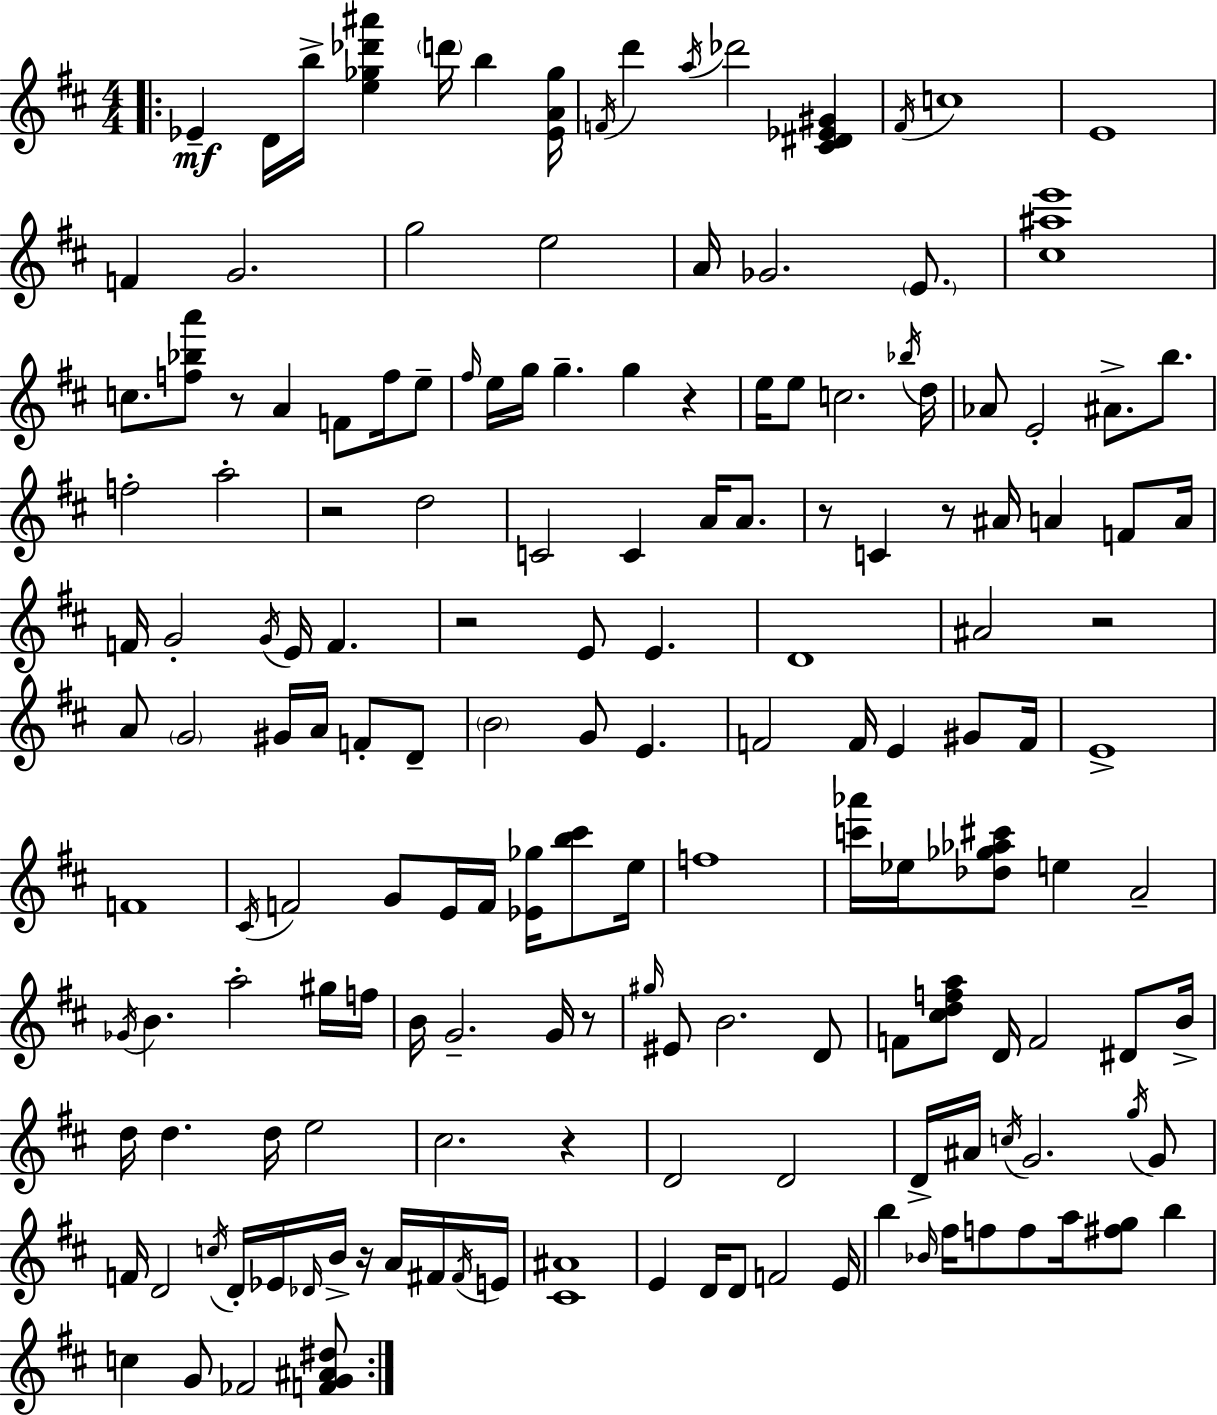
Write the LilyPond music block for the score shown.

{
  \clef treble
  \numericTimeSignature
  \time 4/4
  \key d \major
  \repeat volta 2 { \bar ".|:" ees'4--\mf d'16 b''16-> <e'' ges'' des''' ais'''>4 \parenthesize d'''16 b''4 <ees' a' ges''>16 | \acciaccatura { f'16 } d'''4 \acciaccatura { a''16 } des'''2 <cis' dis' ees' gis'>4 | \acciaccatura { fis'16 } c''1 | e'1 | \break f'4 g'2. | g''2 e''2 | a'16 ges'2. \parenthesize e'8. | <cis'' ais'' e'''>1 | \break c''8. <f'' bes'' a'''>8 r8 a'4 f'8 f''16 e''8-- | \grace { fis''16 } e''16 g''16 g''4.-- g''4 r4 | e''16 e''8 c''2. \acciaccatura { bes''16 } d''16 | aes'8 e'2-. ais'8.-> b''8. | \break f''2-. a''2-. | r2 d''2 | c'2 c'4 a'16 a'8. | r8 c'4 r8 ais'16 a'4 f'8 a'16 | \break f'16 g'2-. \acciaccatura { g'16 } e'16 f'4. | r2 e'8 e'4. | d'1 | ais'2 r2 | \break a'8 \parenthesize g'2 gis'16 a'16 f'8-. d'8-- | \parenthesize b'2 g'8 e'4. | f'2 f'16 e'4 gis'8 f'16 | e'1-> | \break f'1 | \acciaccatura { cis'16 } f'2 g'8 e'16 f'16 <ees' ges''>16 <b'' cis'''>8 e''16 | f''1 | <c''' aes'''>16 ees''16 <des'' ges'' aes'' cis'''>8 e''4 a'2-- | \break \acciaccatura { ges'16 } b'4. a''2-. gis''16 f''16 | b'16 g'2.-- g'16 r8 | \grace { gis''16 } eis'8 b'2. d'8 | f'8 <cis'' d'' f'' a''>8 d'16 f'2 dis'8 b'16-> | \break d''16 d''4. d''16 e''2 | cis''2. r4 | d'2 d'2 | d'16-> ais'16 \acciaccatura { c''16 } g'2. \acciaccatura { g''16 } g'8 | \break f'16 d'2 \acciaccatura { c''16 } d'16-. ees'16 \grace { des'16 } b'16-> r16 a'16 fis'16 \acciaccatura { fis'16 } e'16 | <cis' ais'>1 | e'4 d'16 d'8 f'2 e'16 | b''4 \grace { bes'16 } fis''16 f''8 f''8 a''16 <fis'' g''>8 b''4 | \break c''4 g'8 fes'2 <f' g' ais' dis''>8 | }
}